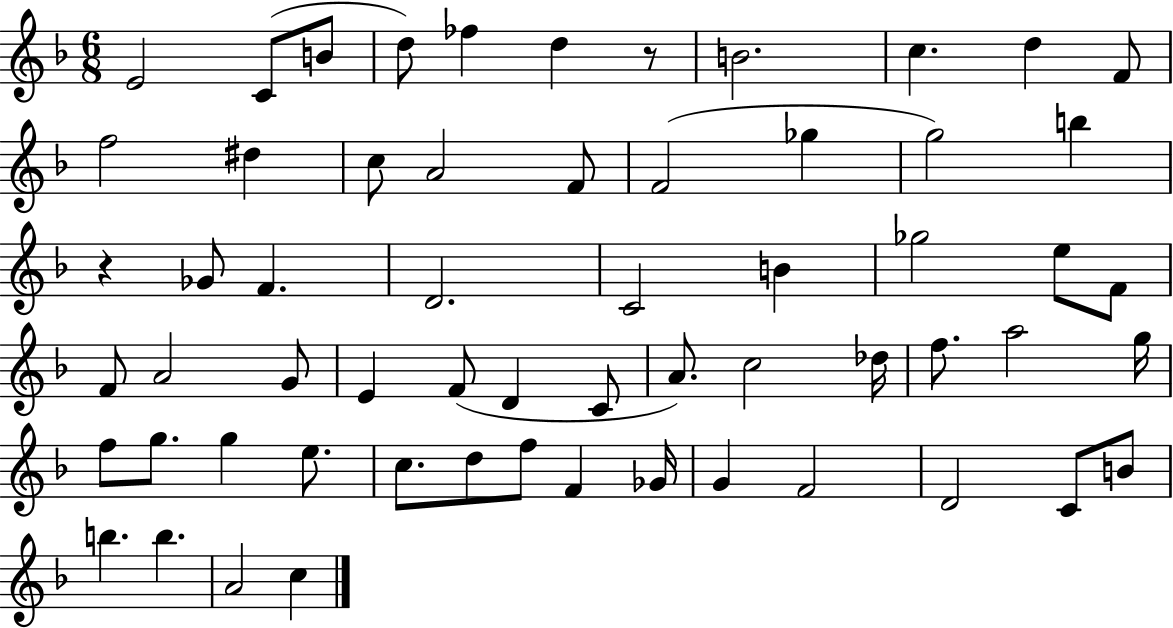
{
  \clef treble
  \numericTimeSignature
  \time 6/8
  \key f \major
  e'2 c'8( b'8 | d''8) fes''4 d''4 r8 | b'2. | c''4. d''4 f'8 | \break f''2 dis''4 | c''8 a'2 f'8 | f'2( ges''4 | g''2) b''4 | \break r4 ges'8 f'4. | d'2. | c'2 b'4 | ges''2 e''8 f'8 | \break f'8 a'2 g'8 | e'4 f'8( d'4 c'8 | a'8.) c''2 des''16 | f''8. a''2 g''16 | \break f''8 g''8. g''4 e''8. | c''8. d''8 f''8 f'4 ges'16 | g'4 f'2 | d'2 c'8 b'8 | \break b''4. b''4. | a'2 c''4 | \bar "|."
}